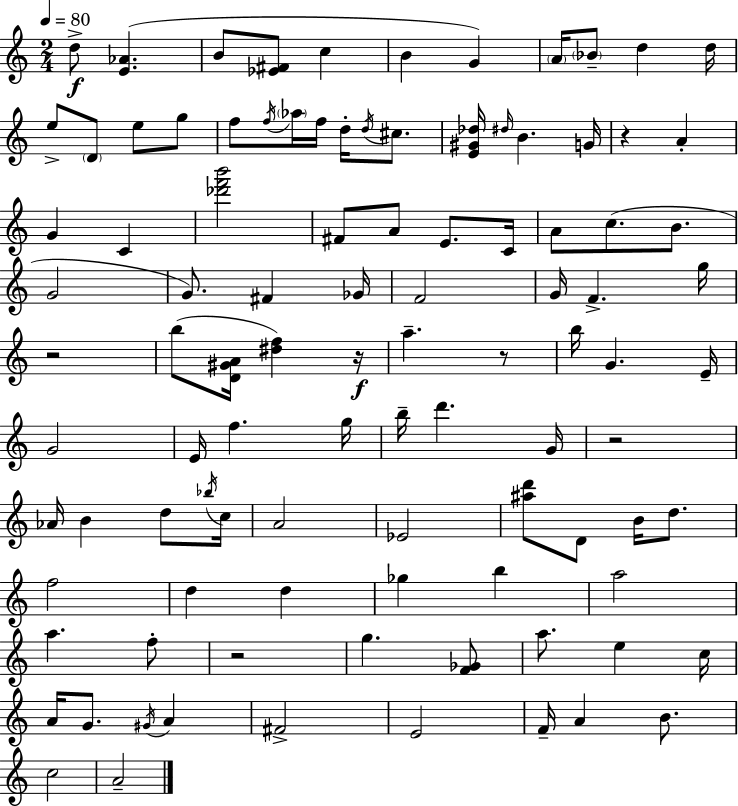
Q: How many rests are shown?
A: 6